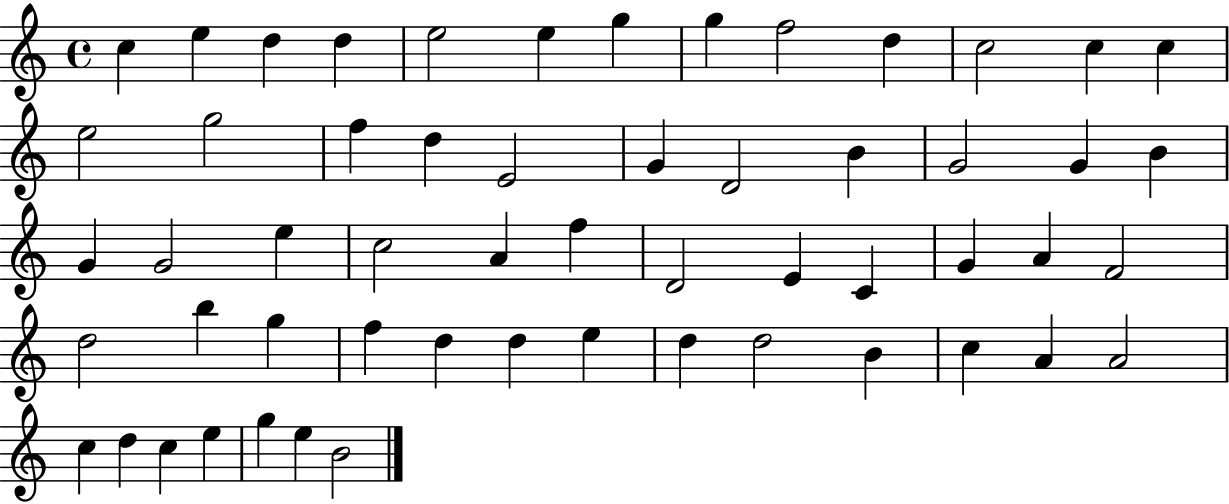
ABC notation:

X:1
T:
M:C
L:1/8
K:C
c2 e2 d2 d2 | e4 e2 g2 | g2 f4 d2 | c4 c2 c2 |
e4 g4 | f2 d2 E4 | G2 D4 B2 | G4 G2 B2 |
G2 G4 e2 | c4 A2 f2 | D4 E2 C2 | G2 A2 F4 |
d4 b2 g2 | f2 d2 d2 e2 | d2 d4 B2 | c2 A2 A4 |
c2 d2 c2 e2 | g2 e2 B4 |]